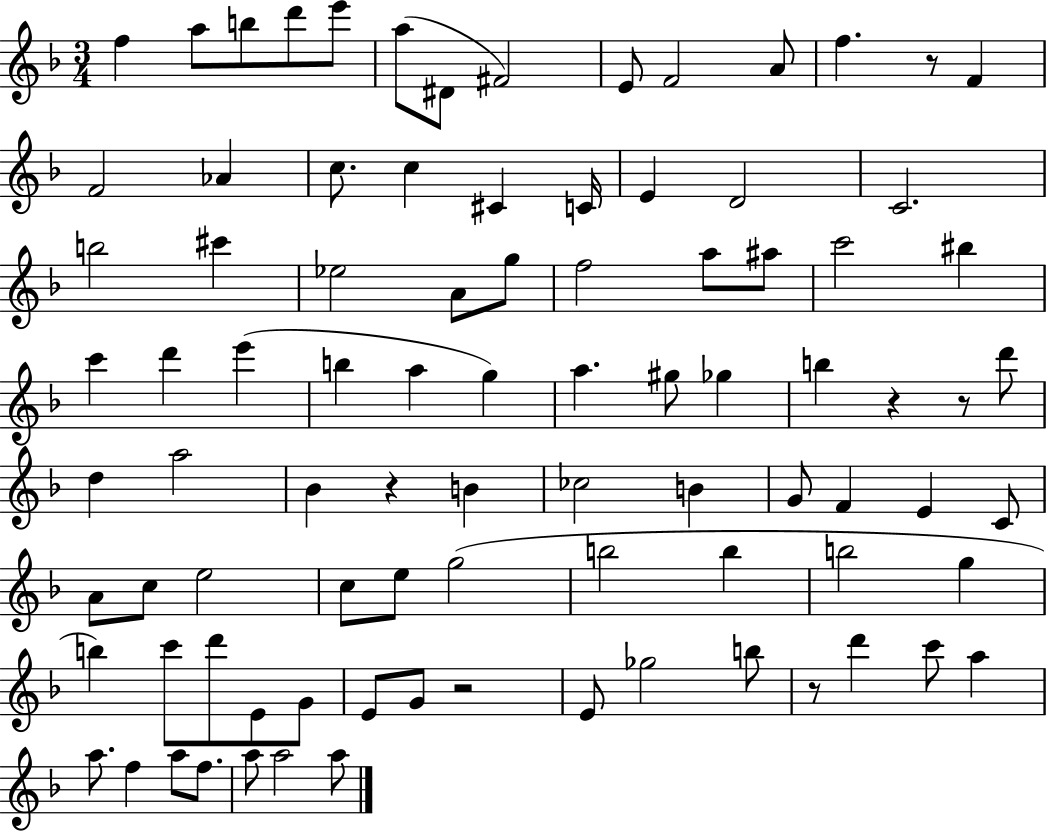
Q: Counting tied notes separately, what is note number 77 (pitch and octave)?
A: A5